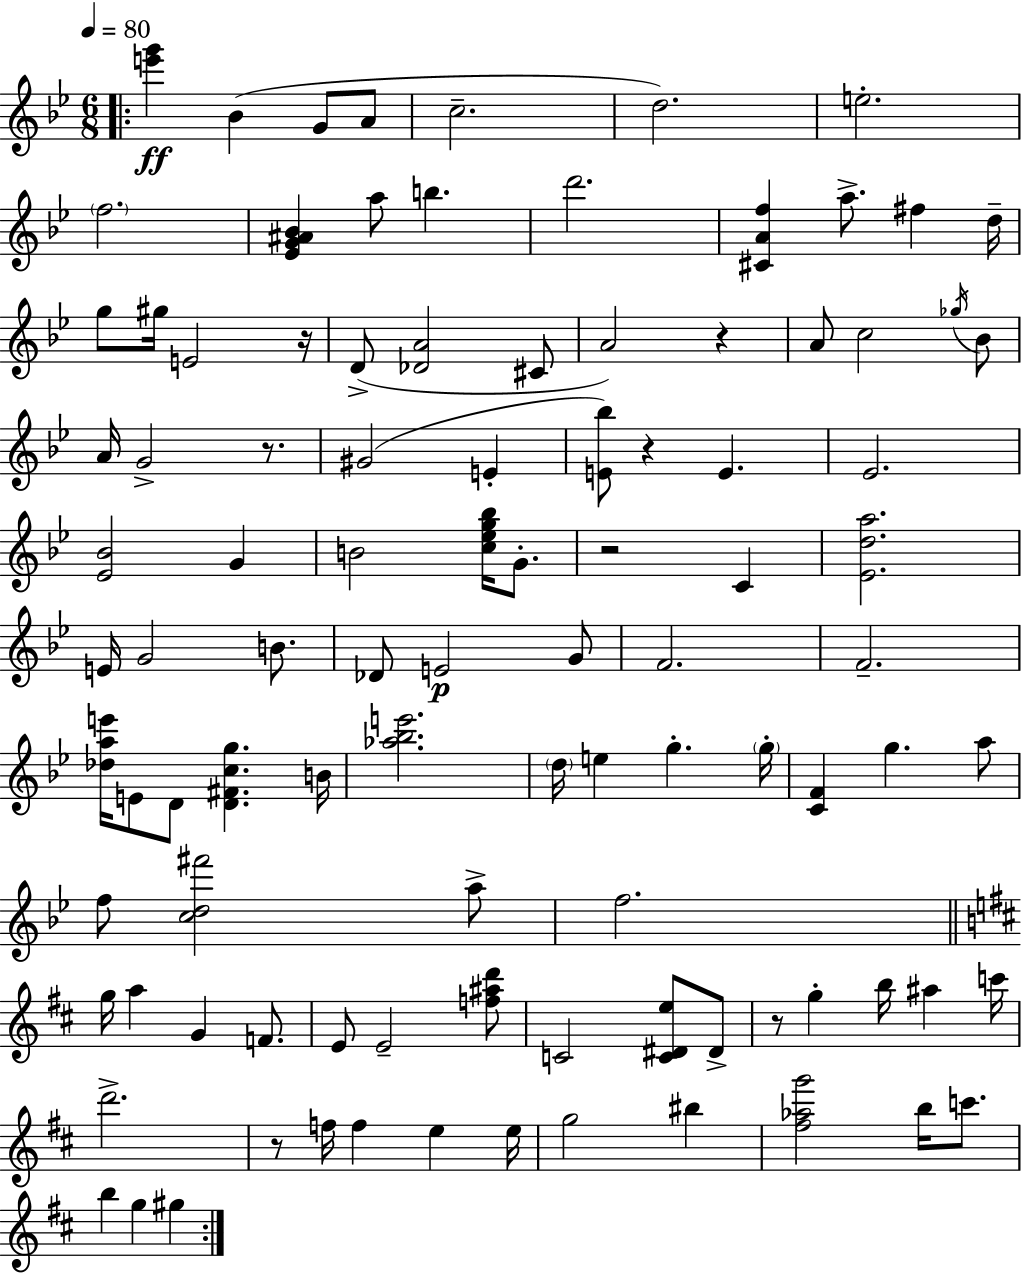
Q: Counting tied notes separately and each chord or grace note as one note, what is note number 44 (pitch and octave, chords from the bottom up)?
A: B4